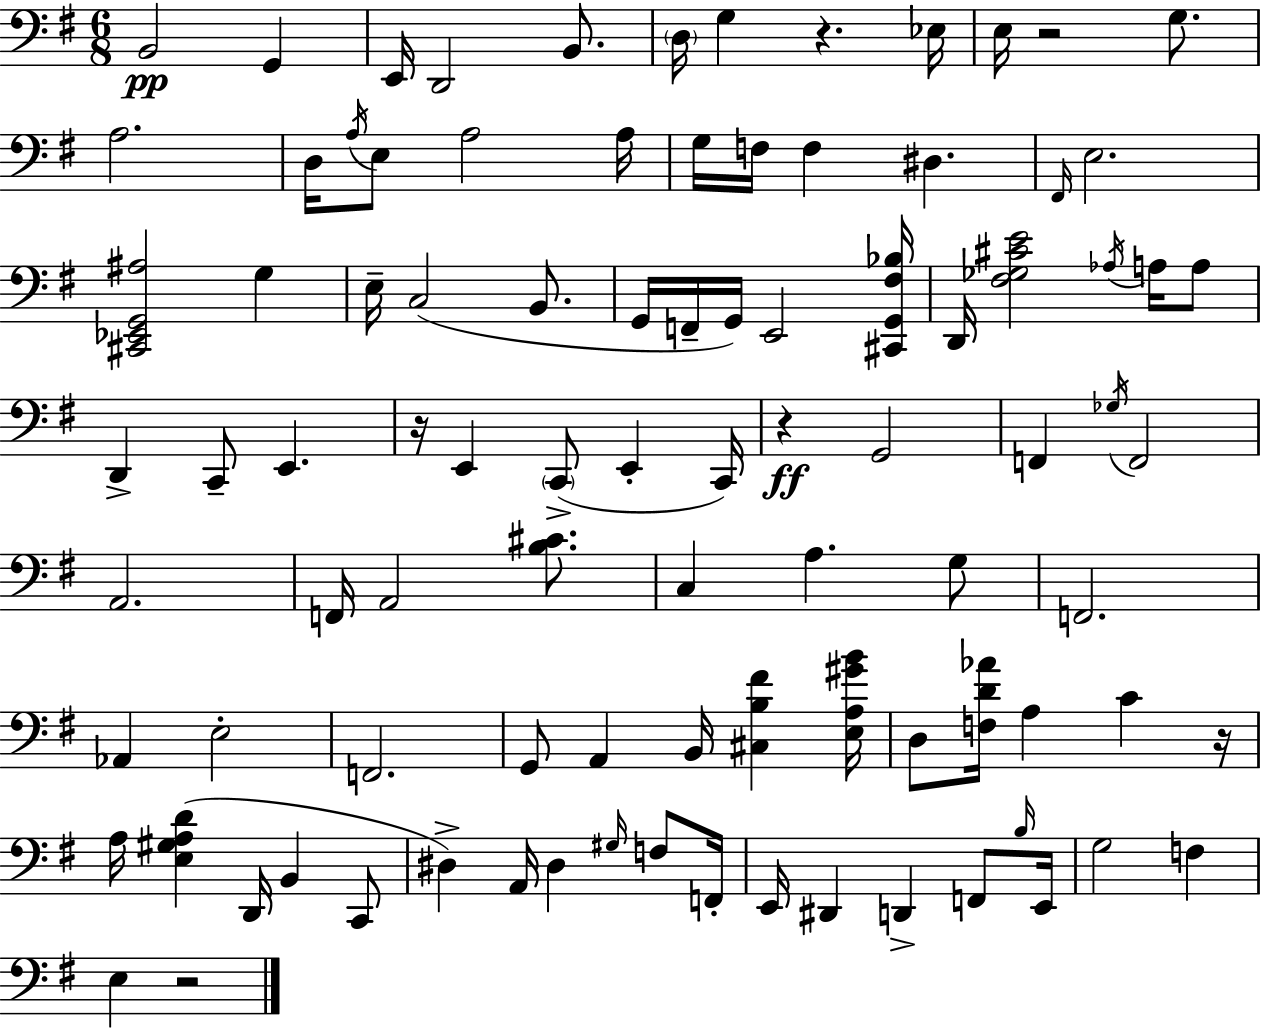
{
  \clef bass
  \numericTimeSignature
  \time 6/8
  \key g \major
  b,2\pp g,4 | e,16 d,2 b,8. | \parenthesize d16 g4 r4. ees16 | e16 r2 g8. | \break a2. | d16 \acciaccatura { a16 } e8 a2 a16 | g16 f16 f4 dis4. | \grace { fis,16 } e2. | \break <cis, ees, g, ais>2 g4 | e16-- c2( b,8. | g,16 f,16-- g,16) e,2 <cis, g, fis bes>16 | d,16 <fis ges cis' e'>2 \acciaccatura { aes16 } a16 a8 | \break d,4-> c,8-- e,4. | r16 e,4 \parenthesize c,8->( e,4-. c,16) | r4\ff g,2 | f,4 \acciaccatura { ges16 } f,2 | \break a,2. | f,16 a,2 <b cis'>8. | c4 a4. g8 | f,2. | \break aes,4 e2-. | f,2. | g,8 a,4 b,16 <cis b fis'>4 <e a gis' b'>16 | d8 <f d' aes'>16 a4 c'4 r16 | \break a16 <e gis a d'>4( d,16 b,4 c,8 | dis4->) a,16 dis4 \grace { gis16 } f8 f,16-. | e,16 dis,4 d,4-> f,8 \grace { b16 } e,16 | g2 f4 | \break e4 r2 | \bar "|."
}